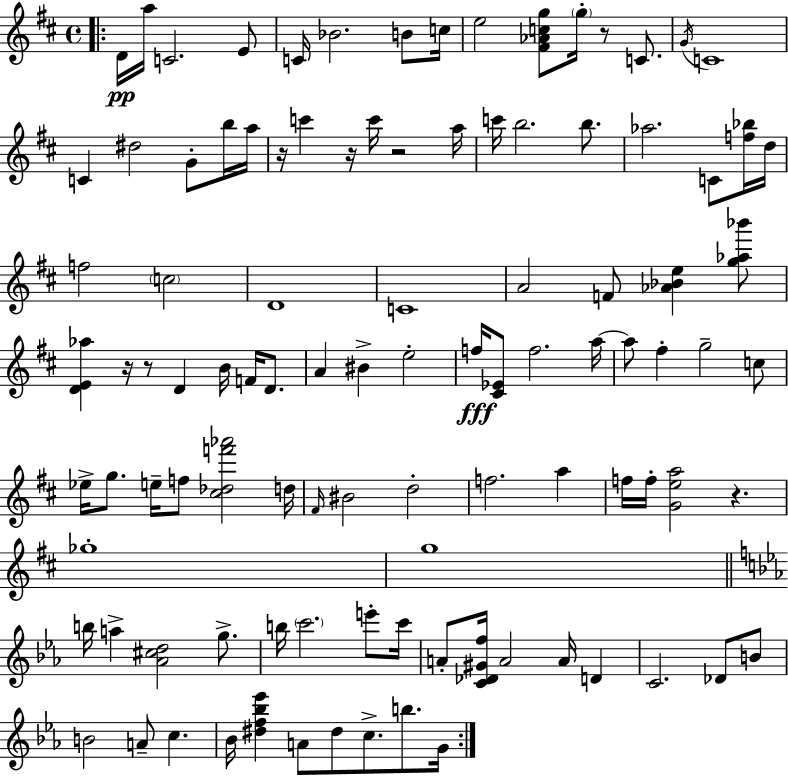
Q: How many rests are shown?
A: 7